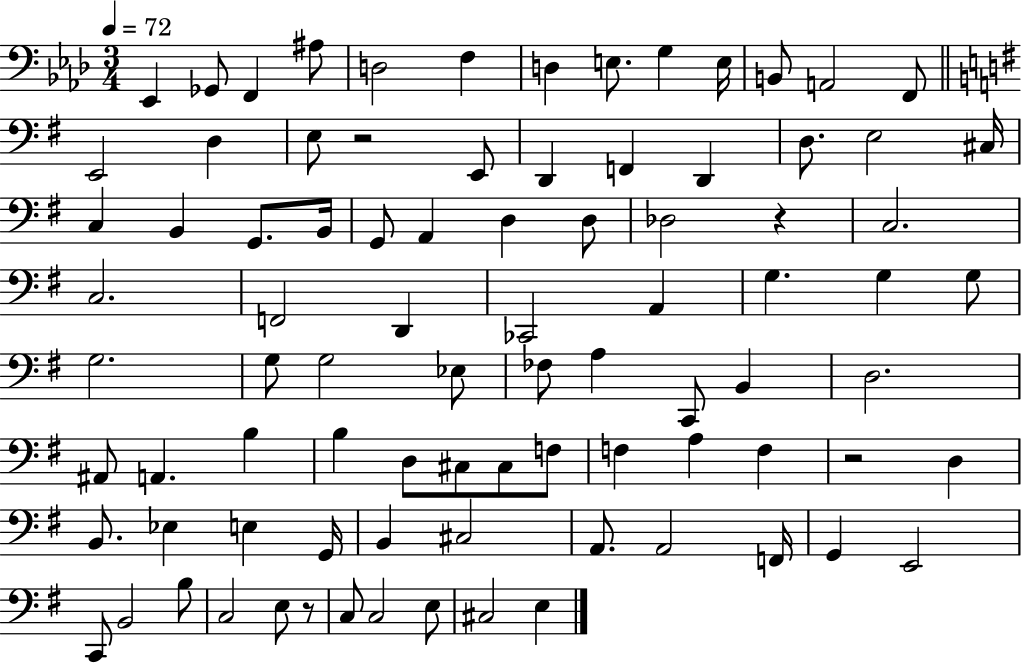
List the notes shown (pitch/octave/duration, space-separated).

Eb2/q Gb2/e F2/q A#3/e D3/h F3/q D3/q E3/e. G3/q E3/s B2/e A2/h F2/e E2/h D3/q E3/e R/h E2/e D2/q F2/q D2/q D3/e. E3/h C#3/s C3/q B2/q G2/e. B2/s G2/e A2/q D3/q D3/e Db3/h R/q C3/h. C3/h. F2/h D2/q Cb2/h A2/q G3/q. G3/q G3/e G3/h. G3/e G3/h Eb3/e Fb3/e A3/q C2/e B2/q D3/h. A#2/e A2/q. B3/q B3/q D3/e C#3/e C#3/e F3/e F3/q A3/q F3/q R/h D3/q B2/e. Eb3/q E3/q G2/s B2/q C#3/h A2/e. A2/h F2/s G2/q E2/h C2/e B2/h B3/e C3/h E3/e R/e C3/e C3/h E3/e C#3/h E3/q